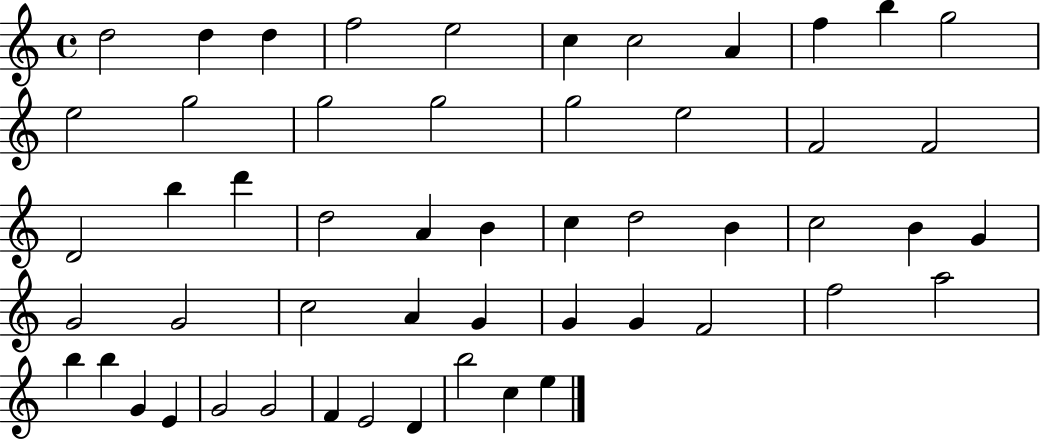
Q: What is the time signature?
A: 4/4